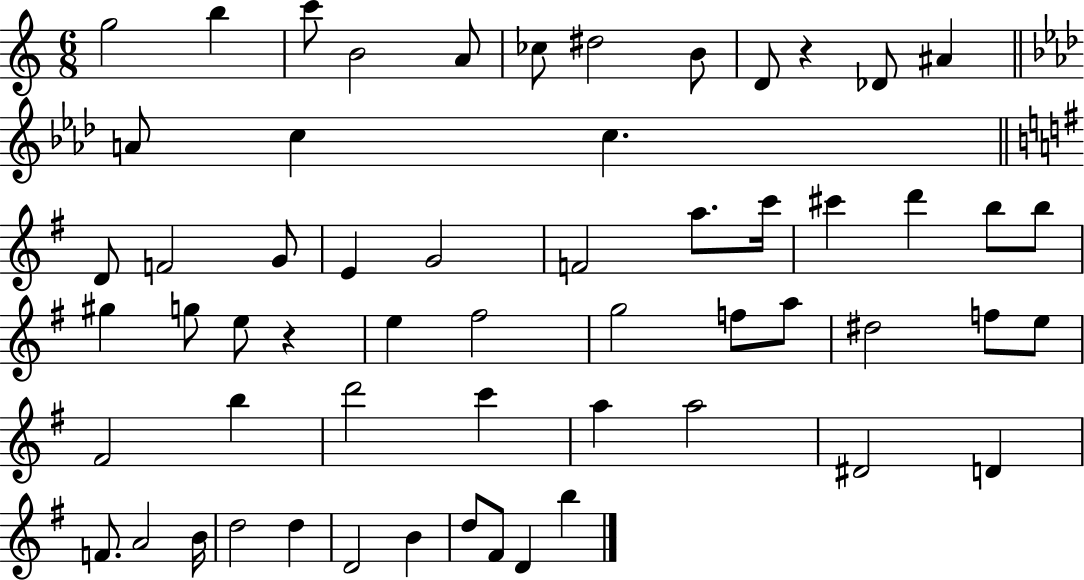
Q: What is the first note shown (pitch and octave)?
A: G5